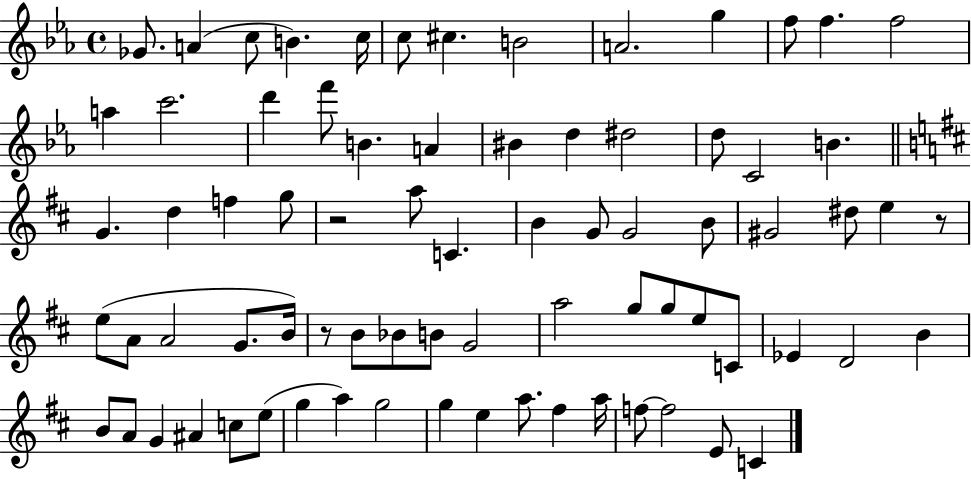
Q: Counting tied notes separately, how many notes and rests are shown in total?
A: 76